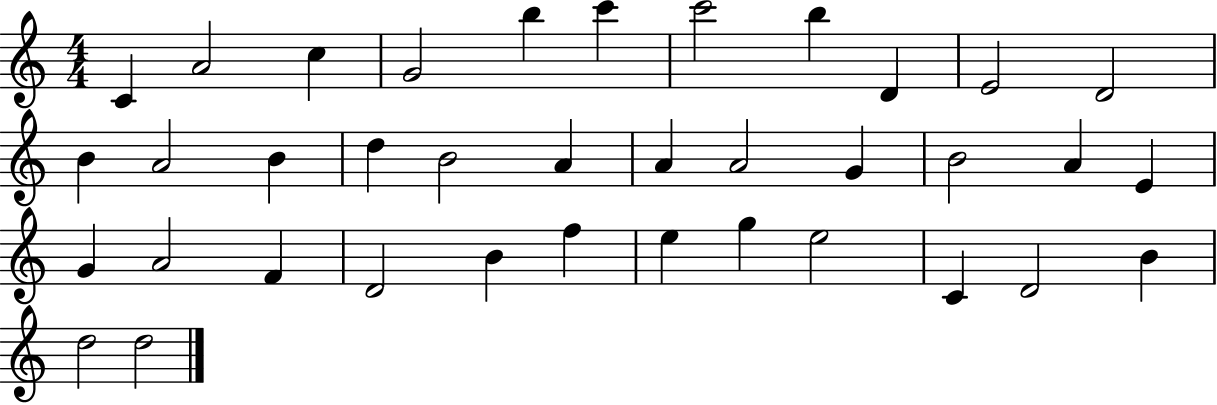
X:1
T:
M:4/4
L:1/8
K:C
C2 A4 c2 | G4 b2 c'2 | c'4 b2 D2 | E4 D4 |
B2 A4 B2 | d2 B4 A2 | A2 A4 G2 | B4 A2 E2 |
G2 A4 F2 | D4 B2 f2 | e2 g2 e4 | C2 D4 B2 |
d4 d4 |]